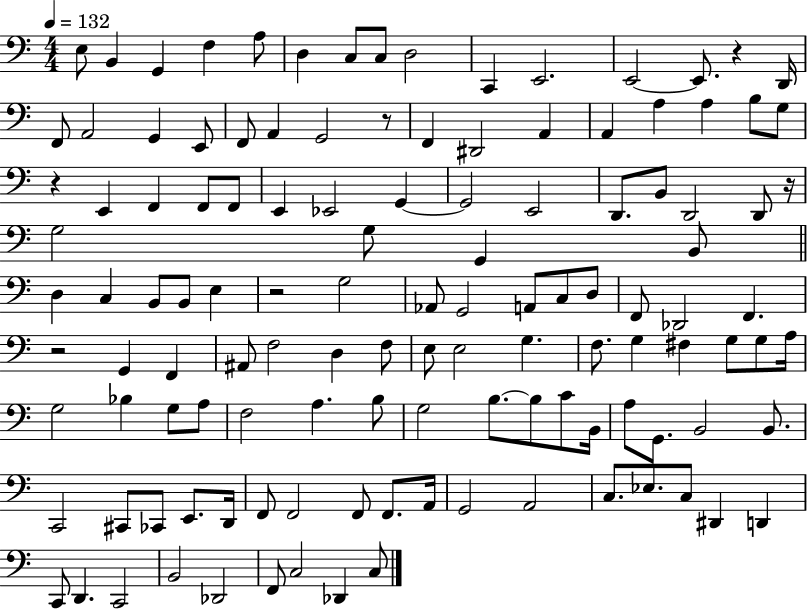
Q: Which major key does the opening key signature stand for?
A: C major